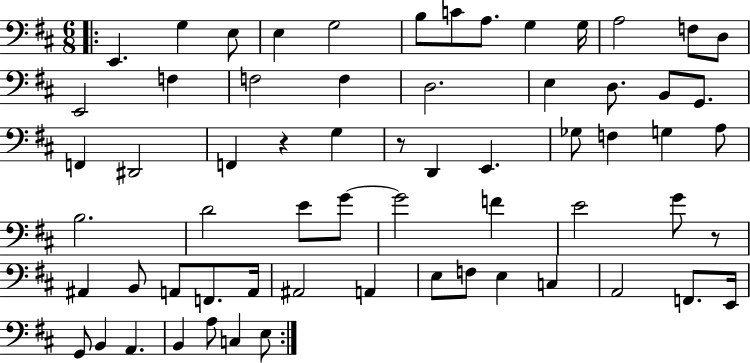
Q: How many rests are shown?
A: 3